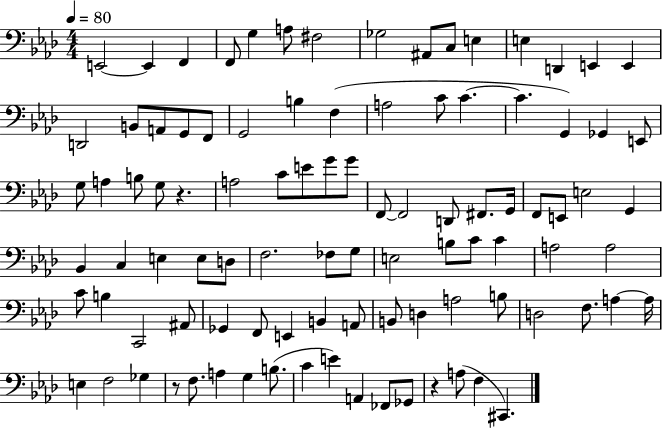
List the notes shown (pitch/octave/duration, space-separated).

E2/h E2/q F2/q F2/e G3/q A3/e F#3/h Gb3/h A#2/e C3/e E3/q E3/q D2/q E2/q E2/q D2/h B2/e A2/e G2/e F2/e G2/h B3/q F3/q A3/h C4/e C4/q. C4/q. G2/q Gb2/q E2/e G3/e A3/q B3/e G3/e R/q. A3/h C4/e E4/e G4/e G4/e F2/e F2/h D2/e F#2/e. G2/s F2/e E2/e E3/h G2/q Bb2/q C3/q E3/q E3/e D3/e F3/h. Fb3/e G3/e E3/h B3/e C4/e C4/q A3/h A3/h C4/e B3/q C2/h A#2/e Gb2/q F2/e E2/q B2/q A2/e B2/e D3/q A3/h B3/e D3/h F3/e. A3/q A3/s E3/q F3/h Gb3/q R/e F3/e. A3/q G3/q B3/e. C4/q E4/q A2/q Fb2/e Gb2/e R/q A3/e F3/q C#2/q.